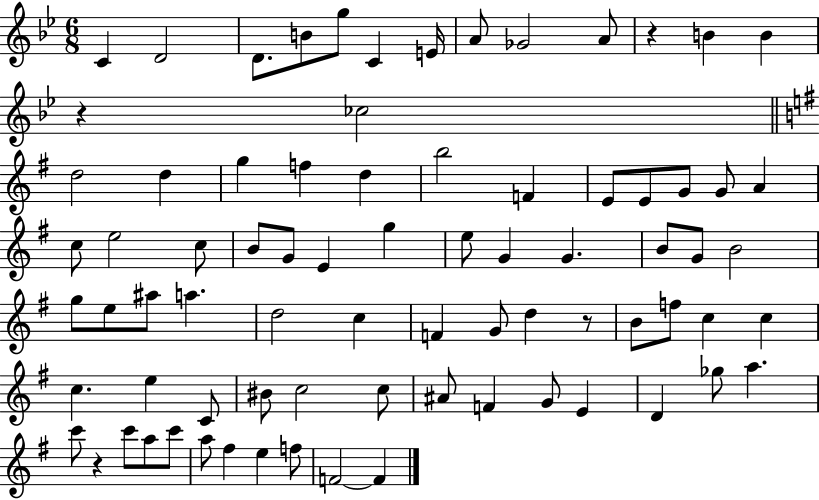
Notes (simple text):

C4/q D4/h D4/e. B4/e G5/e C4/q E4/s A4/e Gb4/h A4/e R/q B4/q B4/q R/q Cb5/h D5/h D5/q G5/q F5/q D5/q B5/h F4/q E4/e E4/e G4/e G4/e A4/q C5/e E5/h C5/e B4/e G4/e E4/q G5/q E5/e G4/q G4/q. B4/e G4/e B4/h G5/e E5/e A#5/e A5/q. D5/h C5/q F4/q G4/e D5/q R/e B4/e F5/e C5/q C5/q C5/q. E5/q C4/e B#4/e C5/h C5/e A#4/e F4/q G4/e E4/q D4/q Gb5/e A5/q. C6/e R/q C6/e A5/e C6/e A5/e F#5/q E5/q F5/e F4/h F4/q